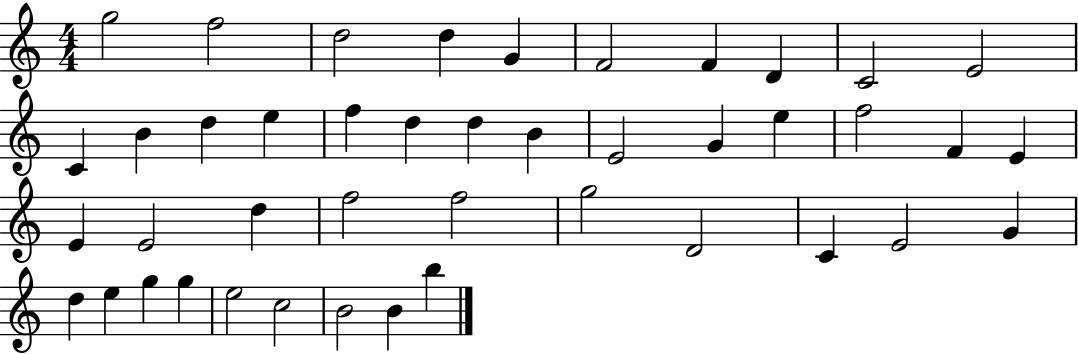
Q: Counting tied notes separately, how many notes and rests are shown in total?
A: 43